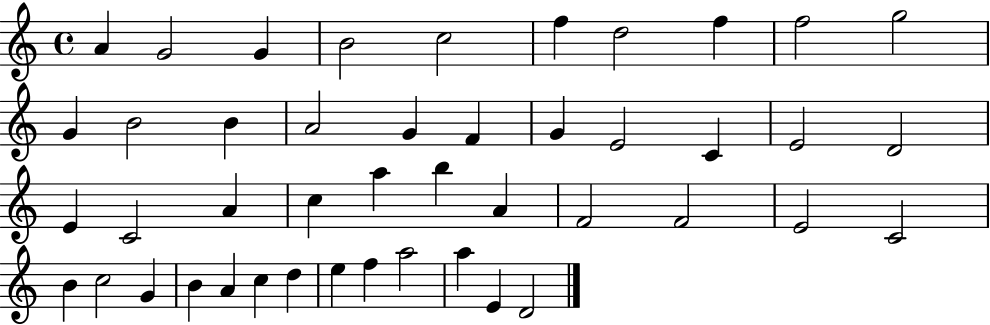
X:1
T:
M:C
L:1/8
K:C
A2 G4 G2 | B4 c4 | f2 d4 f2 | f4 g4 |
G2 B4 B2 | A4 G2 F2 | G2 E4 C2 | E4 D4 |
E2 C4 A2 | c2 a2 b2 A2 | F4 F4 | E4 C4 |
B2 c4 G2 | B2 A2 c2 d2 | e2 f2 a4 | a2 E2 D4 |]